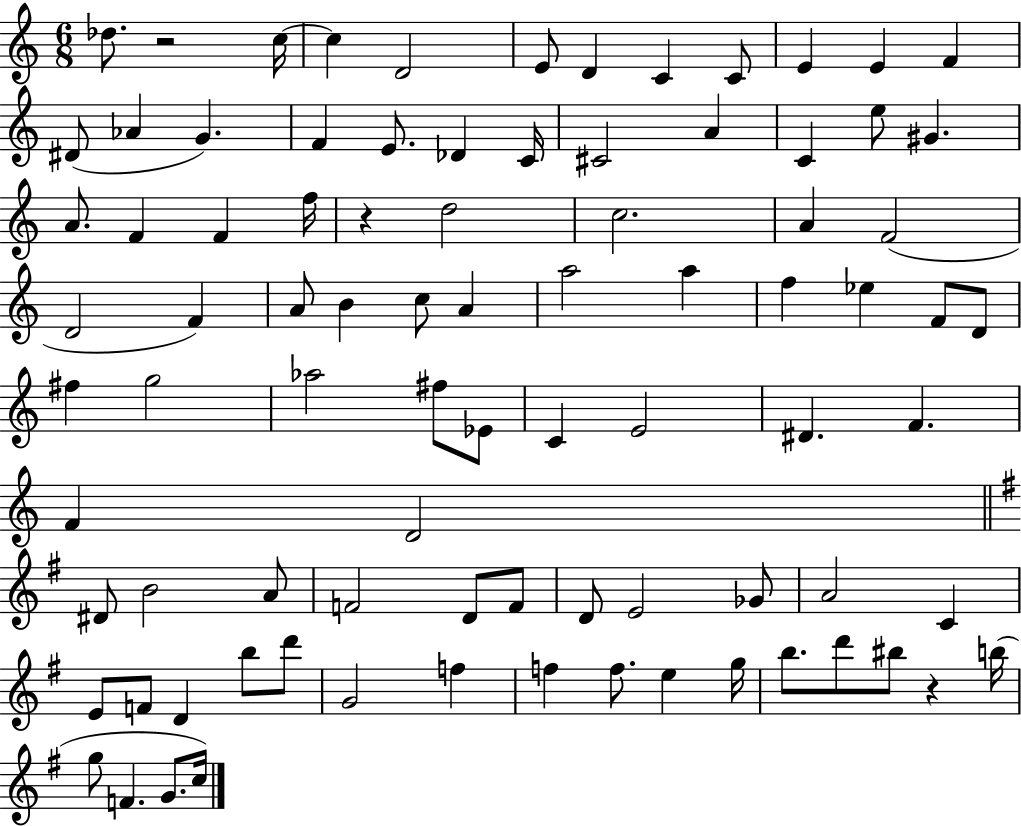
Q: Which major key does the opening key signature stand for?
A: C major